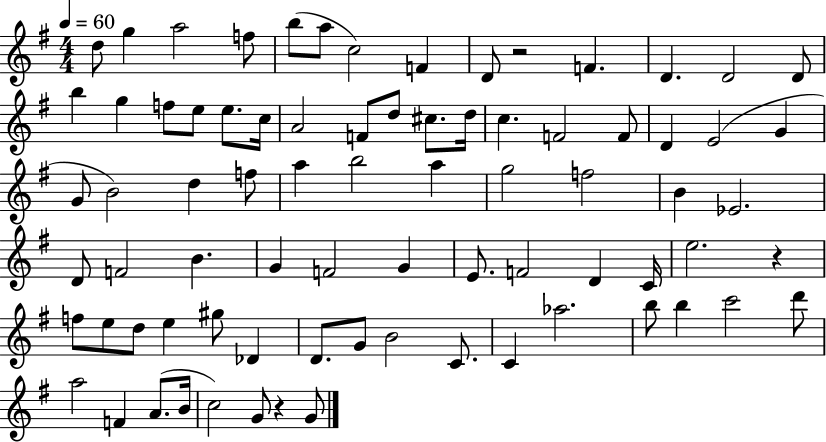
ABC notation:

X:1
T:
M:4/4
L:1/8
Q:1/4=60
K:G
d g2 a4 =f | (b a c4) =F2 | D z4 =F3 | D3 D4 D |
b2 g2 =f e e3/2 c/2 | A4 =F d ^c3/2 d/2 | c3 =F4 =F | D2 (E4 G2 |
G B4) d2 =f | a2 b4 a2 | g4 =f4 | B2 _E6 |
D =F4 B3 | G2 =F4 G2 | E3/2 =F4 D2 C/2 | e6 z2 |
=f e d e2 ^g _D2 | D3/2 G B4 C3/2 | C2 _a6 | b b2 c'4 d' |
a4 =F2 (A3/2 B/2 | c4) G z2 G |]